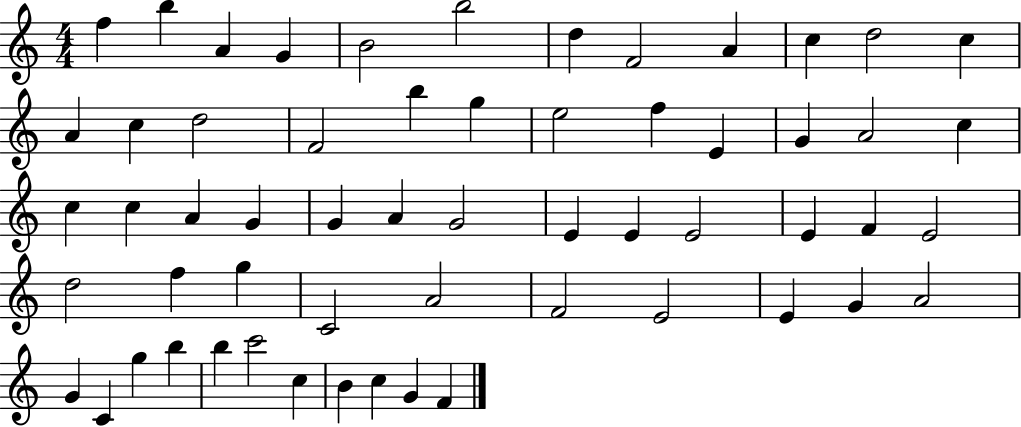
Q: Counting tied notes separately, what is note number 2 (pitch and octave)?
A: B5